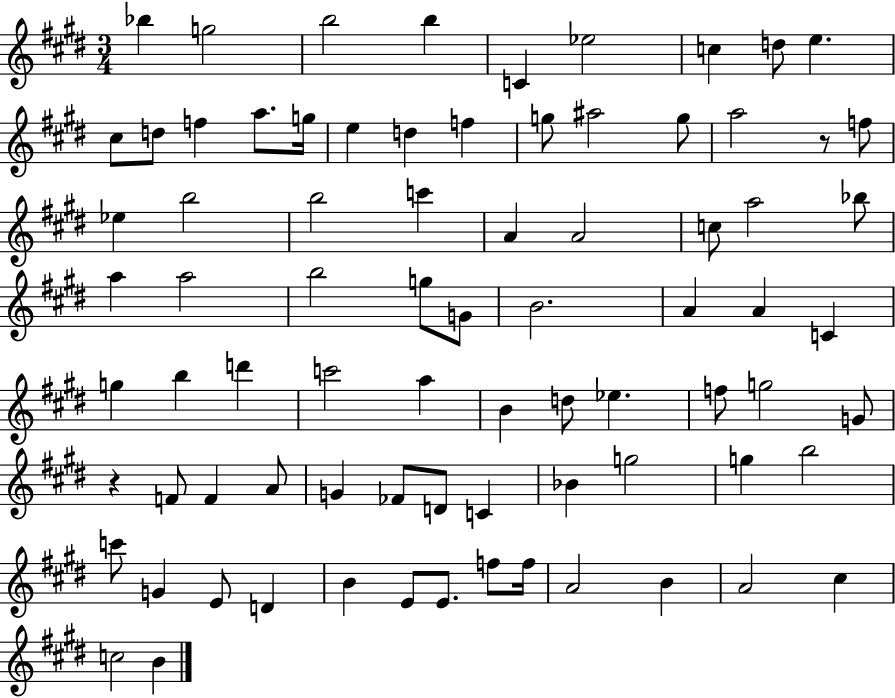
Bb5/q G5/h B5/h B5/q C4/q Eb5/h C5/q D5/e E5/q. C#5/e D5/e F5/q A5/e. G5/s E5/q D5/q F5/q G5/e A#5/h G5/e A5/h R/e F5/e Eb5/q B5/h B5/h C6/q A4/q A4/h C5/e A5/h Bb5/e A5/q A5/h B5/h G5/e G4/e B4/h. A4/q A4/q C4/q G5/q B5/q D6/q C6/h A5/q B4/q D5/e Eb5/q. F5/e G5/h G4/e R/q F4/e F4/q A4/e G4/q Fb4/e D4/e C4/q Bb4/q G5/h G5/q B5/h C6/e G4/q E4/e D4/q B4/q E4/e E4/e. F5/e F5/s A4/h B4/q A4/h C#5/q C5/h B4/q